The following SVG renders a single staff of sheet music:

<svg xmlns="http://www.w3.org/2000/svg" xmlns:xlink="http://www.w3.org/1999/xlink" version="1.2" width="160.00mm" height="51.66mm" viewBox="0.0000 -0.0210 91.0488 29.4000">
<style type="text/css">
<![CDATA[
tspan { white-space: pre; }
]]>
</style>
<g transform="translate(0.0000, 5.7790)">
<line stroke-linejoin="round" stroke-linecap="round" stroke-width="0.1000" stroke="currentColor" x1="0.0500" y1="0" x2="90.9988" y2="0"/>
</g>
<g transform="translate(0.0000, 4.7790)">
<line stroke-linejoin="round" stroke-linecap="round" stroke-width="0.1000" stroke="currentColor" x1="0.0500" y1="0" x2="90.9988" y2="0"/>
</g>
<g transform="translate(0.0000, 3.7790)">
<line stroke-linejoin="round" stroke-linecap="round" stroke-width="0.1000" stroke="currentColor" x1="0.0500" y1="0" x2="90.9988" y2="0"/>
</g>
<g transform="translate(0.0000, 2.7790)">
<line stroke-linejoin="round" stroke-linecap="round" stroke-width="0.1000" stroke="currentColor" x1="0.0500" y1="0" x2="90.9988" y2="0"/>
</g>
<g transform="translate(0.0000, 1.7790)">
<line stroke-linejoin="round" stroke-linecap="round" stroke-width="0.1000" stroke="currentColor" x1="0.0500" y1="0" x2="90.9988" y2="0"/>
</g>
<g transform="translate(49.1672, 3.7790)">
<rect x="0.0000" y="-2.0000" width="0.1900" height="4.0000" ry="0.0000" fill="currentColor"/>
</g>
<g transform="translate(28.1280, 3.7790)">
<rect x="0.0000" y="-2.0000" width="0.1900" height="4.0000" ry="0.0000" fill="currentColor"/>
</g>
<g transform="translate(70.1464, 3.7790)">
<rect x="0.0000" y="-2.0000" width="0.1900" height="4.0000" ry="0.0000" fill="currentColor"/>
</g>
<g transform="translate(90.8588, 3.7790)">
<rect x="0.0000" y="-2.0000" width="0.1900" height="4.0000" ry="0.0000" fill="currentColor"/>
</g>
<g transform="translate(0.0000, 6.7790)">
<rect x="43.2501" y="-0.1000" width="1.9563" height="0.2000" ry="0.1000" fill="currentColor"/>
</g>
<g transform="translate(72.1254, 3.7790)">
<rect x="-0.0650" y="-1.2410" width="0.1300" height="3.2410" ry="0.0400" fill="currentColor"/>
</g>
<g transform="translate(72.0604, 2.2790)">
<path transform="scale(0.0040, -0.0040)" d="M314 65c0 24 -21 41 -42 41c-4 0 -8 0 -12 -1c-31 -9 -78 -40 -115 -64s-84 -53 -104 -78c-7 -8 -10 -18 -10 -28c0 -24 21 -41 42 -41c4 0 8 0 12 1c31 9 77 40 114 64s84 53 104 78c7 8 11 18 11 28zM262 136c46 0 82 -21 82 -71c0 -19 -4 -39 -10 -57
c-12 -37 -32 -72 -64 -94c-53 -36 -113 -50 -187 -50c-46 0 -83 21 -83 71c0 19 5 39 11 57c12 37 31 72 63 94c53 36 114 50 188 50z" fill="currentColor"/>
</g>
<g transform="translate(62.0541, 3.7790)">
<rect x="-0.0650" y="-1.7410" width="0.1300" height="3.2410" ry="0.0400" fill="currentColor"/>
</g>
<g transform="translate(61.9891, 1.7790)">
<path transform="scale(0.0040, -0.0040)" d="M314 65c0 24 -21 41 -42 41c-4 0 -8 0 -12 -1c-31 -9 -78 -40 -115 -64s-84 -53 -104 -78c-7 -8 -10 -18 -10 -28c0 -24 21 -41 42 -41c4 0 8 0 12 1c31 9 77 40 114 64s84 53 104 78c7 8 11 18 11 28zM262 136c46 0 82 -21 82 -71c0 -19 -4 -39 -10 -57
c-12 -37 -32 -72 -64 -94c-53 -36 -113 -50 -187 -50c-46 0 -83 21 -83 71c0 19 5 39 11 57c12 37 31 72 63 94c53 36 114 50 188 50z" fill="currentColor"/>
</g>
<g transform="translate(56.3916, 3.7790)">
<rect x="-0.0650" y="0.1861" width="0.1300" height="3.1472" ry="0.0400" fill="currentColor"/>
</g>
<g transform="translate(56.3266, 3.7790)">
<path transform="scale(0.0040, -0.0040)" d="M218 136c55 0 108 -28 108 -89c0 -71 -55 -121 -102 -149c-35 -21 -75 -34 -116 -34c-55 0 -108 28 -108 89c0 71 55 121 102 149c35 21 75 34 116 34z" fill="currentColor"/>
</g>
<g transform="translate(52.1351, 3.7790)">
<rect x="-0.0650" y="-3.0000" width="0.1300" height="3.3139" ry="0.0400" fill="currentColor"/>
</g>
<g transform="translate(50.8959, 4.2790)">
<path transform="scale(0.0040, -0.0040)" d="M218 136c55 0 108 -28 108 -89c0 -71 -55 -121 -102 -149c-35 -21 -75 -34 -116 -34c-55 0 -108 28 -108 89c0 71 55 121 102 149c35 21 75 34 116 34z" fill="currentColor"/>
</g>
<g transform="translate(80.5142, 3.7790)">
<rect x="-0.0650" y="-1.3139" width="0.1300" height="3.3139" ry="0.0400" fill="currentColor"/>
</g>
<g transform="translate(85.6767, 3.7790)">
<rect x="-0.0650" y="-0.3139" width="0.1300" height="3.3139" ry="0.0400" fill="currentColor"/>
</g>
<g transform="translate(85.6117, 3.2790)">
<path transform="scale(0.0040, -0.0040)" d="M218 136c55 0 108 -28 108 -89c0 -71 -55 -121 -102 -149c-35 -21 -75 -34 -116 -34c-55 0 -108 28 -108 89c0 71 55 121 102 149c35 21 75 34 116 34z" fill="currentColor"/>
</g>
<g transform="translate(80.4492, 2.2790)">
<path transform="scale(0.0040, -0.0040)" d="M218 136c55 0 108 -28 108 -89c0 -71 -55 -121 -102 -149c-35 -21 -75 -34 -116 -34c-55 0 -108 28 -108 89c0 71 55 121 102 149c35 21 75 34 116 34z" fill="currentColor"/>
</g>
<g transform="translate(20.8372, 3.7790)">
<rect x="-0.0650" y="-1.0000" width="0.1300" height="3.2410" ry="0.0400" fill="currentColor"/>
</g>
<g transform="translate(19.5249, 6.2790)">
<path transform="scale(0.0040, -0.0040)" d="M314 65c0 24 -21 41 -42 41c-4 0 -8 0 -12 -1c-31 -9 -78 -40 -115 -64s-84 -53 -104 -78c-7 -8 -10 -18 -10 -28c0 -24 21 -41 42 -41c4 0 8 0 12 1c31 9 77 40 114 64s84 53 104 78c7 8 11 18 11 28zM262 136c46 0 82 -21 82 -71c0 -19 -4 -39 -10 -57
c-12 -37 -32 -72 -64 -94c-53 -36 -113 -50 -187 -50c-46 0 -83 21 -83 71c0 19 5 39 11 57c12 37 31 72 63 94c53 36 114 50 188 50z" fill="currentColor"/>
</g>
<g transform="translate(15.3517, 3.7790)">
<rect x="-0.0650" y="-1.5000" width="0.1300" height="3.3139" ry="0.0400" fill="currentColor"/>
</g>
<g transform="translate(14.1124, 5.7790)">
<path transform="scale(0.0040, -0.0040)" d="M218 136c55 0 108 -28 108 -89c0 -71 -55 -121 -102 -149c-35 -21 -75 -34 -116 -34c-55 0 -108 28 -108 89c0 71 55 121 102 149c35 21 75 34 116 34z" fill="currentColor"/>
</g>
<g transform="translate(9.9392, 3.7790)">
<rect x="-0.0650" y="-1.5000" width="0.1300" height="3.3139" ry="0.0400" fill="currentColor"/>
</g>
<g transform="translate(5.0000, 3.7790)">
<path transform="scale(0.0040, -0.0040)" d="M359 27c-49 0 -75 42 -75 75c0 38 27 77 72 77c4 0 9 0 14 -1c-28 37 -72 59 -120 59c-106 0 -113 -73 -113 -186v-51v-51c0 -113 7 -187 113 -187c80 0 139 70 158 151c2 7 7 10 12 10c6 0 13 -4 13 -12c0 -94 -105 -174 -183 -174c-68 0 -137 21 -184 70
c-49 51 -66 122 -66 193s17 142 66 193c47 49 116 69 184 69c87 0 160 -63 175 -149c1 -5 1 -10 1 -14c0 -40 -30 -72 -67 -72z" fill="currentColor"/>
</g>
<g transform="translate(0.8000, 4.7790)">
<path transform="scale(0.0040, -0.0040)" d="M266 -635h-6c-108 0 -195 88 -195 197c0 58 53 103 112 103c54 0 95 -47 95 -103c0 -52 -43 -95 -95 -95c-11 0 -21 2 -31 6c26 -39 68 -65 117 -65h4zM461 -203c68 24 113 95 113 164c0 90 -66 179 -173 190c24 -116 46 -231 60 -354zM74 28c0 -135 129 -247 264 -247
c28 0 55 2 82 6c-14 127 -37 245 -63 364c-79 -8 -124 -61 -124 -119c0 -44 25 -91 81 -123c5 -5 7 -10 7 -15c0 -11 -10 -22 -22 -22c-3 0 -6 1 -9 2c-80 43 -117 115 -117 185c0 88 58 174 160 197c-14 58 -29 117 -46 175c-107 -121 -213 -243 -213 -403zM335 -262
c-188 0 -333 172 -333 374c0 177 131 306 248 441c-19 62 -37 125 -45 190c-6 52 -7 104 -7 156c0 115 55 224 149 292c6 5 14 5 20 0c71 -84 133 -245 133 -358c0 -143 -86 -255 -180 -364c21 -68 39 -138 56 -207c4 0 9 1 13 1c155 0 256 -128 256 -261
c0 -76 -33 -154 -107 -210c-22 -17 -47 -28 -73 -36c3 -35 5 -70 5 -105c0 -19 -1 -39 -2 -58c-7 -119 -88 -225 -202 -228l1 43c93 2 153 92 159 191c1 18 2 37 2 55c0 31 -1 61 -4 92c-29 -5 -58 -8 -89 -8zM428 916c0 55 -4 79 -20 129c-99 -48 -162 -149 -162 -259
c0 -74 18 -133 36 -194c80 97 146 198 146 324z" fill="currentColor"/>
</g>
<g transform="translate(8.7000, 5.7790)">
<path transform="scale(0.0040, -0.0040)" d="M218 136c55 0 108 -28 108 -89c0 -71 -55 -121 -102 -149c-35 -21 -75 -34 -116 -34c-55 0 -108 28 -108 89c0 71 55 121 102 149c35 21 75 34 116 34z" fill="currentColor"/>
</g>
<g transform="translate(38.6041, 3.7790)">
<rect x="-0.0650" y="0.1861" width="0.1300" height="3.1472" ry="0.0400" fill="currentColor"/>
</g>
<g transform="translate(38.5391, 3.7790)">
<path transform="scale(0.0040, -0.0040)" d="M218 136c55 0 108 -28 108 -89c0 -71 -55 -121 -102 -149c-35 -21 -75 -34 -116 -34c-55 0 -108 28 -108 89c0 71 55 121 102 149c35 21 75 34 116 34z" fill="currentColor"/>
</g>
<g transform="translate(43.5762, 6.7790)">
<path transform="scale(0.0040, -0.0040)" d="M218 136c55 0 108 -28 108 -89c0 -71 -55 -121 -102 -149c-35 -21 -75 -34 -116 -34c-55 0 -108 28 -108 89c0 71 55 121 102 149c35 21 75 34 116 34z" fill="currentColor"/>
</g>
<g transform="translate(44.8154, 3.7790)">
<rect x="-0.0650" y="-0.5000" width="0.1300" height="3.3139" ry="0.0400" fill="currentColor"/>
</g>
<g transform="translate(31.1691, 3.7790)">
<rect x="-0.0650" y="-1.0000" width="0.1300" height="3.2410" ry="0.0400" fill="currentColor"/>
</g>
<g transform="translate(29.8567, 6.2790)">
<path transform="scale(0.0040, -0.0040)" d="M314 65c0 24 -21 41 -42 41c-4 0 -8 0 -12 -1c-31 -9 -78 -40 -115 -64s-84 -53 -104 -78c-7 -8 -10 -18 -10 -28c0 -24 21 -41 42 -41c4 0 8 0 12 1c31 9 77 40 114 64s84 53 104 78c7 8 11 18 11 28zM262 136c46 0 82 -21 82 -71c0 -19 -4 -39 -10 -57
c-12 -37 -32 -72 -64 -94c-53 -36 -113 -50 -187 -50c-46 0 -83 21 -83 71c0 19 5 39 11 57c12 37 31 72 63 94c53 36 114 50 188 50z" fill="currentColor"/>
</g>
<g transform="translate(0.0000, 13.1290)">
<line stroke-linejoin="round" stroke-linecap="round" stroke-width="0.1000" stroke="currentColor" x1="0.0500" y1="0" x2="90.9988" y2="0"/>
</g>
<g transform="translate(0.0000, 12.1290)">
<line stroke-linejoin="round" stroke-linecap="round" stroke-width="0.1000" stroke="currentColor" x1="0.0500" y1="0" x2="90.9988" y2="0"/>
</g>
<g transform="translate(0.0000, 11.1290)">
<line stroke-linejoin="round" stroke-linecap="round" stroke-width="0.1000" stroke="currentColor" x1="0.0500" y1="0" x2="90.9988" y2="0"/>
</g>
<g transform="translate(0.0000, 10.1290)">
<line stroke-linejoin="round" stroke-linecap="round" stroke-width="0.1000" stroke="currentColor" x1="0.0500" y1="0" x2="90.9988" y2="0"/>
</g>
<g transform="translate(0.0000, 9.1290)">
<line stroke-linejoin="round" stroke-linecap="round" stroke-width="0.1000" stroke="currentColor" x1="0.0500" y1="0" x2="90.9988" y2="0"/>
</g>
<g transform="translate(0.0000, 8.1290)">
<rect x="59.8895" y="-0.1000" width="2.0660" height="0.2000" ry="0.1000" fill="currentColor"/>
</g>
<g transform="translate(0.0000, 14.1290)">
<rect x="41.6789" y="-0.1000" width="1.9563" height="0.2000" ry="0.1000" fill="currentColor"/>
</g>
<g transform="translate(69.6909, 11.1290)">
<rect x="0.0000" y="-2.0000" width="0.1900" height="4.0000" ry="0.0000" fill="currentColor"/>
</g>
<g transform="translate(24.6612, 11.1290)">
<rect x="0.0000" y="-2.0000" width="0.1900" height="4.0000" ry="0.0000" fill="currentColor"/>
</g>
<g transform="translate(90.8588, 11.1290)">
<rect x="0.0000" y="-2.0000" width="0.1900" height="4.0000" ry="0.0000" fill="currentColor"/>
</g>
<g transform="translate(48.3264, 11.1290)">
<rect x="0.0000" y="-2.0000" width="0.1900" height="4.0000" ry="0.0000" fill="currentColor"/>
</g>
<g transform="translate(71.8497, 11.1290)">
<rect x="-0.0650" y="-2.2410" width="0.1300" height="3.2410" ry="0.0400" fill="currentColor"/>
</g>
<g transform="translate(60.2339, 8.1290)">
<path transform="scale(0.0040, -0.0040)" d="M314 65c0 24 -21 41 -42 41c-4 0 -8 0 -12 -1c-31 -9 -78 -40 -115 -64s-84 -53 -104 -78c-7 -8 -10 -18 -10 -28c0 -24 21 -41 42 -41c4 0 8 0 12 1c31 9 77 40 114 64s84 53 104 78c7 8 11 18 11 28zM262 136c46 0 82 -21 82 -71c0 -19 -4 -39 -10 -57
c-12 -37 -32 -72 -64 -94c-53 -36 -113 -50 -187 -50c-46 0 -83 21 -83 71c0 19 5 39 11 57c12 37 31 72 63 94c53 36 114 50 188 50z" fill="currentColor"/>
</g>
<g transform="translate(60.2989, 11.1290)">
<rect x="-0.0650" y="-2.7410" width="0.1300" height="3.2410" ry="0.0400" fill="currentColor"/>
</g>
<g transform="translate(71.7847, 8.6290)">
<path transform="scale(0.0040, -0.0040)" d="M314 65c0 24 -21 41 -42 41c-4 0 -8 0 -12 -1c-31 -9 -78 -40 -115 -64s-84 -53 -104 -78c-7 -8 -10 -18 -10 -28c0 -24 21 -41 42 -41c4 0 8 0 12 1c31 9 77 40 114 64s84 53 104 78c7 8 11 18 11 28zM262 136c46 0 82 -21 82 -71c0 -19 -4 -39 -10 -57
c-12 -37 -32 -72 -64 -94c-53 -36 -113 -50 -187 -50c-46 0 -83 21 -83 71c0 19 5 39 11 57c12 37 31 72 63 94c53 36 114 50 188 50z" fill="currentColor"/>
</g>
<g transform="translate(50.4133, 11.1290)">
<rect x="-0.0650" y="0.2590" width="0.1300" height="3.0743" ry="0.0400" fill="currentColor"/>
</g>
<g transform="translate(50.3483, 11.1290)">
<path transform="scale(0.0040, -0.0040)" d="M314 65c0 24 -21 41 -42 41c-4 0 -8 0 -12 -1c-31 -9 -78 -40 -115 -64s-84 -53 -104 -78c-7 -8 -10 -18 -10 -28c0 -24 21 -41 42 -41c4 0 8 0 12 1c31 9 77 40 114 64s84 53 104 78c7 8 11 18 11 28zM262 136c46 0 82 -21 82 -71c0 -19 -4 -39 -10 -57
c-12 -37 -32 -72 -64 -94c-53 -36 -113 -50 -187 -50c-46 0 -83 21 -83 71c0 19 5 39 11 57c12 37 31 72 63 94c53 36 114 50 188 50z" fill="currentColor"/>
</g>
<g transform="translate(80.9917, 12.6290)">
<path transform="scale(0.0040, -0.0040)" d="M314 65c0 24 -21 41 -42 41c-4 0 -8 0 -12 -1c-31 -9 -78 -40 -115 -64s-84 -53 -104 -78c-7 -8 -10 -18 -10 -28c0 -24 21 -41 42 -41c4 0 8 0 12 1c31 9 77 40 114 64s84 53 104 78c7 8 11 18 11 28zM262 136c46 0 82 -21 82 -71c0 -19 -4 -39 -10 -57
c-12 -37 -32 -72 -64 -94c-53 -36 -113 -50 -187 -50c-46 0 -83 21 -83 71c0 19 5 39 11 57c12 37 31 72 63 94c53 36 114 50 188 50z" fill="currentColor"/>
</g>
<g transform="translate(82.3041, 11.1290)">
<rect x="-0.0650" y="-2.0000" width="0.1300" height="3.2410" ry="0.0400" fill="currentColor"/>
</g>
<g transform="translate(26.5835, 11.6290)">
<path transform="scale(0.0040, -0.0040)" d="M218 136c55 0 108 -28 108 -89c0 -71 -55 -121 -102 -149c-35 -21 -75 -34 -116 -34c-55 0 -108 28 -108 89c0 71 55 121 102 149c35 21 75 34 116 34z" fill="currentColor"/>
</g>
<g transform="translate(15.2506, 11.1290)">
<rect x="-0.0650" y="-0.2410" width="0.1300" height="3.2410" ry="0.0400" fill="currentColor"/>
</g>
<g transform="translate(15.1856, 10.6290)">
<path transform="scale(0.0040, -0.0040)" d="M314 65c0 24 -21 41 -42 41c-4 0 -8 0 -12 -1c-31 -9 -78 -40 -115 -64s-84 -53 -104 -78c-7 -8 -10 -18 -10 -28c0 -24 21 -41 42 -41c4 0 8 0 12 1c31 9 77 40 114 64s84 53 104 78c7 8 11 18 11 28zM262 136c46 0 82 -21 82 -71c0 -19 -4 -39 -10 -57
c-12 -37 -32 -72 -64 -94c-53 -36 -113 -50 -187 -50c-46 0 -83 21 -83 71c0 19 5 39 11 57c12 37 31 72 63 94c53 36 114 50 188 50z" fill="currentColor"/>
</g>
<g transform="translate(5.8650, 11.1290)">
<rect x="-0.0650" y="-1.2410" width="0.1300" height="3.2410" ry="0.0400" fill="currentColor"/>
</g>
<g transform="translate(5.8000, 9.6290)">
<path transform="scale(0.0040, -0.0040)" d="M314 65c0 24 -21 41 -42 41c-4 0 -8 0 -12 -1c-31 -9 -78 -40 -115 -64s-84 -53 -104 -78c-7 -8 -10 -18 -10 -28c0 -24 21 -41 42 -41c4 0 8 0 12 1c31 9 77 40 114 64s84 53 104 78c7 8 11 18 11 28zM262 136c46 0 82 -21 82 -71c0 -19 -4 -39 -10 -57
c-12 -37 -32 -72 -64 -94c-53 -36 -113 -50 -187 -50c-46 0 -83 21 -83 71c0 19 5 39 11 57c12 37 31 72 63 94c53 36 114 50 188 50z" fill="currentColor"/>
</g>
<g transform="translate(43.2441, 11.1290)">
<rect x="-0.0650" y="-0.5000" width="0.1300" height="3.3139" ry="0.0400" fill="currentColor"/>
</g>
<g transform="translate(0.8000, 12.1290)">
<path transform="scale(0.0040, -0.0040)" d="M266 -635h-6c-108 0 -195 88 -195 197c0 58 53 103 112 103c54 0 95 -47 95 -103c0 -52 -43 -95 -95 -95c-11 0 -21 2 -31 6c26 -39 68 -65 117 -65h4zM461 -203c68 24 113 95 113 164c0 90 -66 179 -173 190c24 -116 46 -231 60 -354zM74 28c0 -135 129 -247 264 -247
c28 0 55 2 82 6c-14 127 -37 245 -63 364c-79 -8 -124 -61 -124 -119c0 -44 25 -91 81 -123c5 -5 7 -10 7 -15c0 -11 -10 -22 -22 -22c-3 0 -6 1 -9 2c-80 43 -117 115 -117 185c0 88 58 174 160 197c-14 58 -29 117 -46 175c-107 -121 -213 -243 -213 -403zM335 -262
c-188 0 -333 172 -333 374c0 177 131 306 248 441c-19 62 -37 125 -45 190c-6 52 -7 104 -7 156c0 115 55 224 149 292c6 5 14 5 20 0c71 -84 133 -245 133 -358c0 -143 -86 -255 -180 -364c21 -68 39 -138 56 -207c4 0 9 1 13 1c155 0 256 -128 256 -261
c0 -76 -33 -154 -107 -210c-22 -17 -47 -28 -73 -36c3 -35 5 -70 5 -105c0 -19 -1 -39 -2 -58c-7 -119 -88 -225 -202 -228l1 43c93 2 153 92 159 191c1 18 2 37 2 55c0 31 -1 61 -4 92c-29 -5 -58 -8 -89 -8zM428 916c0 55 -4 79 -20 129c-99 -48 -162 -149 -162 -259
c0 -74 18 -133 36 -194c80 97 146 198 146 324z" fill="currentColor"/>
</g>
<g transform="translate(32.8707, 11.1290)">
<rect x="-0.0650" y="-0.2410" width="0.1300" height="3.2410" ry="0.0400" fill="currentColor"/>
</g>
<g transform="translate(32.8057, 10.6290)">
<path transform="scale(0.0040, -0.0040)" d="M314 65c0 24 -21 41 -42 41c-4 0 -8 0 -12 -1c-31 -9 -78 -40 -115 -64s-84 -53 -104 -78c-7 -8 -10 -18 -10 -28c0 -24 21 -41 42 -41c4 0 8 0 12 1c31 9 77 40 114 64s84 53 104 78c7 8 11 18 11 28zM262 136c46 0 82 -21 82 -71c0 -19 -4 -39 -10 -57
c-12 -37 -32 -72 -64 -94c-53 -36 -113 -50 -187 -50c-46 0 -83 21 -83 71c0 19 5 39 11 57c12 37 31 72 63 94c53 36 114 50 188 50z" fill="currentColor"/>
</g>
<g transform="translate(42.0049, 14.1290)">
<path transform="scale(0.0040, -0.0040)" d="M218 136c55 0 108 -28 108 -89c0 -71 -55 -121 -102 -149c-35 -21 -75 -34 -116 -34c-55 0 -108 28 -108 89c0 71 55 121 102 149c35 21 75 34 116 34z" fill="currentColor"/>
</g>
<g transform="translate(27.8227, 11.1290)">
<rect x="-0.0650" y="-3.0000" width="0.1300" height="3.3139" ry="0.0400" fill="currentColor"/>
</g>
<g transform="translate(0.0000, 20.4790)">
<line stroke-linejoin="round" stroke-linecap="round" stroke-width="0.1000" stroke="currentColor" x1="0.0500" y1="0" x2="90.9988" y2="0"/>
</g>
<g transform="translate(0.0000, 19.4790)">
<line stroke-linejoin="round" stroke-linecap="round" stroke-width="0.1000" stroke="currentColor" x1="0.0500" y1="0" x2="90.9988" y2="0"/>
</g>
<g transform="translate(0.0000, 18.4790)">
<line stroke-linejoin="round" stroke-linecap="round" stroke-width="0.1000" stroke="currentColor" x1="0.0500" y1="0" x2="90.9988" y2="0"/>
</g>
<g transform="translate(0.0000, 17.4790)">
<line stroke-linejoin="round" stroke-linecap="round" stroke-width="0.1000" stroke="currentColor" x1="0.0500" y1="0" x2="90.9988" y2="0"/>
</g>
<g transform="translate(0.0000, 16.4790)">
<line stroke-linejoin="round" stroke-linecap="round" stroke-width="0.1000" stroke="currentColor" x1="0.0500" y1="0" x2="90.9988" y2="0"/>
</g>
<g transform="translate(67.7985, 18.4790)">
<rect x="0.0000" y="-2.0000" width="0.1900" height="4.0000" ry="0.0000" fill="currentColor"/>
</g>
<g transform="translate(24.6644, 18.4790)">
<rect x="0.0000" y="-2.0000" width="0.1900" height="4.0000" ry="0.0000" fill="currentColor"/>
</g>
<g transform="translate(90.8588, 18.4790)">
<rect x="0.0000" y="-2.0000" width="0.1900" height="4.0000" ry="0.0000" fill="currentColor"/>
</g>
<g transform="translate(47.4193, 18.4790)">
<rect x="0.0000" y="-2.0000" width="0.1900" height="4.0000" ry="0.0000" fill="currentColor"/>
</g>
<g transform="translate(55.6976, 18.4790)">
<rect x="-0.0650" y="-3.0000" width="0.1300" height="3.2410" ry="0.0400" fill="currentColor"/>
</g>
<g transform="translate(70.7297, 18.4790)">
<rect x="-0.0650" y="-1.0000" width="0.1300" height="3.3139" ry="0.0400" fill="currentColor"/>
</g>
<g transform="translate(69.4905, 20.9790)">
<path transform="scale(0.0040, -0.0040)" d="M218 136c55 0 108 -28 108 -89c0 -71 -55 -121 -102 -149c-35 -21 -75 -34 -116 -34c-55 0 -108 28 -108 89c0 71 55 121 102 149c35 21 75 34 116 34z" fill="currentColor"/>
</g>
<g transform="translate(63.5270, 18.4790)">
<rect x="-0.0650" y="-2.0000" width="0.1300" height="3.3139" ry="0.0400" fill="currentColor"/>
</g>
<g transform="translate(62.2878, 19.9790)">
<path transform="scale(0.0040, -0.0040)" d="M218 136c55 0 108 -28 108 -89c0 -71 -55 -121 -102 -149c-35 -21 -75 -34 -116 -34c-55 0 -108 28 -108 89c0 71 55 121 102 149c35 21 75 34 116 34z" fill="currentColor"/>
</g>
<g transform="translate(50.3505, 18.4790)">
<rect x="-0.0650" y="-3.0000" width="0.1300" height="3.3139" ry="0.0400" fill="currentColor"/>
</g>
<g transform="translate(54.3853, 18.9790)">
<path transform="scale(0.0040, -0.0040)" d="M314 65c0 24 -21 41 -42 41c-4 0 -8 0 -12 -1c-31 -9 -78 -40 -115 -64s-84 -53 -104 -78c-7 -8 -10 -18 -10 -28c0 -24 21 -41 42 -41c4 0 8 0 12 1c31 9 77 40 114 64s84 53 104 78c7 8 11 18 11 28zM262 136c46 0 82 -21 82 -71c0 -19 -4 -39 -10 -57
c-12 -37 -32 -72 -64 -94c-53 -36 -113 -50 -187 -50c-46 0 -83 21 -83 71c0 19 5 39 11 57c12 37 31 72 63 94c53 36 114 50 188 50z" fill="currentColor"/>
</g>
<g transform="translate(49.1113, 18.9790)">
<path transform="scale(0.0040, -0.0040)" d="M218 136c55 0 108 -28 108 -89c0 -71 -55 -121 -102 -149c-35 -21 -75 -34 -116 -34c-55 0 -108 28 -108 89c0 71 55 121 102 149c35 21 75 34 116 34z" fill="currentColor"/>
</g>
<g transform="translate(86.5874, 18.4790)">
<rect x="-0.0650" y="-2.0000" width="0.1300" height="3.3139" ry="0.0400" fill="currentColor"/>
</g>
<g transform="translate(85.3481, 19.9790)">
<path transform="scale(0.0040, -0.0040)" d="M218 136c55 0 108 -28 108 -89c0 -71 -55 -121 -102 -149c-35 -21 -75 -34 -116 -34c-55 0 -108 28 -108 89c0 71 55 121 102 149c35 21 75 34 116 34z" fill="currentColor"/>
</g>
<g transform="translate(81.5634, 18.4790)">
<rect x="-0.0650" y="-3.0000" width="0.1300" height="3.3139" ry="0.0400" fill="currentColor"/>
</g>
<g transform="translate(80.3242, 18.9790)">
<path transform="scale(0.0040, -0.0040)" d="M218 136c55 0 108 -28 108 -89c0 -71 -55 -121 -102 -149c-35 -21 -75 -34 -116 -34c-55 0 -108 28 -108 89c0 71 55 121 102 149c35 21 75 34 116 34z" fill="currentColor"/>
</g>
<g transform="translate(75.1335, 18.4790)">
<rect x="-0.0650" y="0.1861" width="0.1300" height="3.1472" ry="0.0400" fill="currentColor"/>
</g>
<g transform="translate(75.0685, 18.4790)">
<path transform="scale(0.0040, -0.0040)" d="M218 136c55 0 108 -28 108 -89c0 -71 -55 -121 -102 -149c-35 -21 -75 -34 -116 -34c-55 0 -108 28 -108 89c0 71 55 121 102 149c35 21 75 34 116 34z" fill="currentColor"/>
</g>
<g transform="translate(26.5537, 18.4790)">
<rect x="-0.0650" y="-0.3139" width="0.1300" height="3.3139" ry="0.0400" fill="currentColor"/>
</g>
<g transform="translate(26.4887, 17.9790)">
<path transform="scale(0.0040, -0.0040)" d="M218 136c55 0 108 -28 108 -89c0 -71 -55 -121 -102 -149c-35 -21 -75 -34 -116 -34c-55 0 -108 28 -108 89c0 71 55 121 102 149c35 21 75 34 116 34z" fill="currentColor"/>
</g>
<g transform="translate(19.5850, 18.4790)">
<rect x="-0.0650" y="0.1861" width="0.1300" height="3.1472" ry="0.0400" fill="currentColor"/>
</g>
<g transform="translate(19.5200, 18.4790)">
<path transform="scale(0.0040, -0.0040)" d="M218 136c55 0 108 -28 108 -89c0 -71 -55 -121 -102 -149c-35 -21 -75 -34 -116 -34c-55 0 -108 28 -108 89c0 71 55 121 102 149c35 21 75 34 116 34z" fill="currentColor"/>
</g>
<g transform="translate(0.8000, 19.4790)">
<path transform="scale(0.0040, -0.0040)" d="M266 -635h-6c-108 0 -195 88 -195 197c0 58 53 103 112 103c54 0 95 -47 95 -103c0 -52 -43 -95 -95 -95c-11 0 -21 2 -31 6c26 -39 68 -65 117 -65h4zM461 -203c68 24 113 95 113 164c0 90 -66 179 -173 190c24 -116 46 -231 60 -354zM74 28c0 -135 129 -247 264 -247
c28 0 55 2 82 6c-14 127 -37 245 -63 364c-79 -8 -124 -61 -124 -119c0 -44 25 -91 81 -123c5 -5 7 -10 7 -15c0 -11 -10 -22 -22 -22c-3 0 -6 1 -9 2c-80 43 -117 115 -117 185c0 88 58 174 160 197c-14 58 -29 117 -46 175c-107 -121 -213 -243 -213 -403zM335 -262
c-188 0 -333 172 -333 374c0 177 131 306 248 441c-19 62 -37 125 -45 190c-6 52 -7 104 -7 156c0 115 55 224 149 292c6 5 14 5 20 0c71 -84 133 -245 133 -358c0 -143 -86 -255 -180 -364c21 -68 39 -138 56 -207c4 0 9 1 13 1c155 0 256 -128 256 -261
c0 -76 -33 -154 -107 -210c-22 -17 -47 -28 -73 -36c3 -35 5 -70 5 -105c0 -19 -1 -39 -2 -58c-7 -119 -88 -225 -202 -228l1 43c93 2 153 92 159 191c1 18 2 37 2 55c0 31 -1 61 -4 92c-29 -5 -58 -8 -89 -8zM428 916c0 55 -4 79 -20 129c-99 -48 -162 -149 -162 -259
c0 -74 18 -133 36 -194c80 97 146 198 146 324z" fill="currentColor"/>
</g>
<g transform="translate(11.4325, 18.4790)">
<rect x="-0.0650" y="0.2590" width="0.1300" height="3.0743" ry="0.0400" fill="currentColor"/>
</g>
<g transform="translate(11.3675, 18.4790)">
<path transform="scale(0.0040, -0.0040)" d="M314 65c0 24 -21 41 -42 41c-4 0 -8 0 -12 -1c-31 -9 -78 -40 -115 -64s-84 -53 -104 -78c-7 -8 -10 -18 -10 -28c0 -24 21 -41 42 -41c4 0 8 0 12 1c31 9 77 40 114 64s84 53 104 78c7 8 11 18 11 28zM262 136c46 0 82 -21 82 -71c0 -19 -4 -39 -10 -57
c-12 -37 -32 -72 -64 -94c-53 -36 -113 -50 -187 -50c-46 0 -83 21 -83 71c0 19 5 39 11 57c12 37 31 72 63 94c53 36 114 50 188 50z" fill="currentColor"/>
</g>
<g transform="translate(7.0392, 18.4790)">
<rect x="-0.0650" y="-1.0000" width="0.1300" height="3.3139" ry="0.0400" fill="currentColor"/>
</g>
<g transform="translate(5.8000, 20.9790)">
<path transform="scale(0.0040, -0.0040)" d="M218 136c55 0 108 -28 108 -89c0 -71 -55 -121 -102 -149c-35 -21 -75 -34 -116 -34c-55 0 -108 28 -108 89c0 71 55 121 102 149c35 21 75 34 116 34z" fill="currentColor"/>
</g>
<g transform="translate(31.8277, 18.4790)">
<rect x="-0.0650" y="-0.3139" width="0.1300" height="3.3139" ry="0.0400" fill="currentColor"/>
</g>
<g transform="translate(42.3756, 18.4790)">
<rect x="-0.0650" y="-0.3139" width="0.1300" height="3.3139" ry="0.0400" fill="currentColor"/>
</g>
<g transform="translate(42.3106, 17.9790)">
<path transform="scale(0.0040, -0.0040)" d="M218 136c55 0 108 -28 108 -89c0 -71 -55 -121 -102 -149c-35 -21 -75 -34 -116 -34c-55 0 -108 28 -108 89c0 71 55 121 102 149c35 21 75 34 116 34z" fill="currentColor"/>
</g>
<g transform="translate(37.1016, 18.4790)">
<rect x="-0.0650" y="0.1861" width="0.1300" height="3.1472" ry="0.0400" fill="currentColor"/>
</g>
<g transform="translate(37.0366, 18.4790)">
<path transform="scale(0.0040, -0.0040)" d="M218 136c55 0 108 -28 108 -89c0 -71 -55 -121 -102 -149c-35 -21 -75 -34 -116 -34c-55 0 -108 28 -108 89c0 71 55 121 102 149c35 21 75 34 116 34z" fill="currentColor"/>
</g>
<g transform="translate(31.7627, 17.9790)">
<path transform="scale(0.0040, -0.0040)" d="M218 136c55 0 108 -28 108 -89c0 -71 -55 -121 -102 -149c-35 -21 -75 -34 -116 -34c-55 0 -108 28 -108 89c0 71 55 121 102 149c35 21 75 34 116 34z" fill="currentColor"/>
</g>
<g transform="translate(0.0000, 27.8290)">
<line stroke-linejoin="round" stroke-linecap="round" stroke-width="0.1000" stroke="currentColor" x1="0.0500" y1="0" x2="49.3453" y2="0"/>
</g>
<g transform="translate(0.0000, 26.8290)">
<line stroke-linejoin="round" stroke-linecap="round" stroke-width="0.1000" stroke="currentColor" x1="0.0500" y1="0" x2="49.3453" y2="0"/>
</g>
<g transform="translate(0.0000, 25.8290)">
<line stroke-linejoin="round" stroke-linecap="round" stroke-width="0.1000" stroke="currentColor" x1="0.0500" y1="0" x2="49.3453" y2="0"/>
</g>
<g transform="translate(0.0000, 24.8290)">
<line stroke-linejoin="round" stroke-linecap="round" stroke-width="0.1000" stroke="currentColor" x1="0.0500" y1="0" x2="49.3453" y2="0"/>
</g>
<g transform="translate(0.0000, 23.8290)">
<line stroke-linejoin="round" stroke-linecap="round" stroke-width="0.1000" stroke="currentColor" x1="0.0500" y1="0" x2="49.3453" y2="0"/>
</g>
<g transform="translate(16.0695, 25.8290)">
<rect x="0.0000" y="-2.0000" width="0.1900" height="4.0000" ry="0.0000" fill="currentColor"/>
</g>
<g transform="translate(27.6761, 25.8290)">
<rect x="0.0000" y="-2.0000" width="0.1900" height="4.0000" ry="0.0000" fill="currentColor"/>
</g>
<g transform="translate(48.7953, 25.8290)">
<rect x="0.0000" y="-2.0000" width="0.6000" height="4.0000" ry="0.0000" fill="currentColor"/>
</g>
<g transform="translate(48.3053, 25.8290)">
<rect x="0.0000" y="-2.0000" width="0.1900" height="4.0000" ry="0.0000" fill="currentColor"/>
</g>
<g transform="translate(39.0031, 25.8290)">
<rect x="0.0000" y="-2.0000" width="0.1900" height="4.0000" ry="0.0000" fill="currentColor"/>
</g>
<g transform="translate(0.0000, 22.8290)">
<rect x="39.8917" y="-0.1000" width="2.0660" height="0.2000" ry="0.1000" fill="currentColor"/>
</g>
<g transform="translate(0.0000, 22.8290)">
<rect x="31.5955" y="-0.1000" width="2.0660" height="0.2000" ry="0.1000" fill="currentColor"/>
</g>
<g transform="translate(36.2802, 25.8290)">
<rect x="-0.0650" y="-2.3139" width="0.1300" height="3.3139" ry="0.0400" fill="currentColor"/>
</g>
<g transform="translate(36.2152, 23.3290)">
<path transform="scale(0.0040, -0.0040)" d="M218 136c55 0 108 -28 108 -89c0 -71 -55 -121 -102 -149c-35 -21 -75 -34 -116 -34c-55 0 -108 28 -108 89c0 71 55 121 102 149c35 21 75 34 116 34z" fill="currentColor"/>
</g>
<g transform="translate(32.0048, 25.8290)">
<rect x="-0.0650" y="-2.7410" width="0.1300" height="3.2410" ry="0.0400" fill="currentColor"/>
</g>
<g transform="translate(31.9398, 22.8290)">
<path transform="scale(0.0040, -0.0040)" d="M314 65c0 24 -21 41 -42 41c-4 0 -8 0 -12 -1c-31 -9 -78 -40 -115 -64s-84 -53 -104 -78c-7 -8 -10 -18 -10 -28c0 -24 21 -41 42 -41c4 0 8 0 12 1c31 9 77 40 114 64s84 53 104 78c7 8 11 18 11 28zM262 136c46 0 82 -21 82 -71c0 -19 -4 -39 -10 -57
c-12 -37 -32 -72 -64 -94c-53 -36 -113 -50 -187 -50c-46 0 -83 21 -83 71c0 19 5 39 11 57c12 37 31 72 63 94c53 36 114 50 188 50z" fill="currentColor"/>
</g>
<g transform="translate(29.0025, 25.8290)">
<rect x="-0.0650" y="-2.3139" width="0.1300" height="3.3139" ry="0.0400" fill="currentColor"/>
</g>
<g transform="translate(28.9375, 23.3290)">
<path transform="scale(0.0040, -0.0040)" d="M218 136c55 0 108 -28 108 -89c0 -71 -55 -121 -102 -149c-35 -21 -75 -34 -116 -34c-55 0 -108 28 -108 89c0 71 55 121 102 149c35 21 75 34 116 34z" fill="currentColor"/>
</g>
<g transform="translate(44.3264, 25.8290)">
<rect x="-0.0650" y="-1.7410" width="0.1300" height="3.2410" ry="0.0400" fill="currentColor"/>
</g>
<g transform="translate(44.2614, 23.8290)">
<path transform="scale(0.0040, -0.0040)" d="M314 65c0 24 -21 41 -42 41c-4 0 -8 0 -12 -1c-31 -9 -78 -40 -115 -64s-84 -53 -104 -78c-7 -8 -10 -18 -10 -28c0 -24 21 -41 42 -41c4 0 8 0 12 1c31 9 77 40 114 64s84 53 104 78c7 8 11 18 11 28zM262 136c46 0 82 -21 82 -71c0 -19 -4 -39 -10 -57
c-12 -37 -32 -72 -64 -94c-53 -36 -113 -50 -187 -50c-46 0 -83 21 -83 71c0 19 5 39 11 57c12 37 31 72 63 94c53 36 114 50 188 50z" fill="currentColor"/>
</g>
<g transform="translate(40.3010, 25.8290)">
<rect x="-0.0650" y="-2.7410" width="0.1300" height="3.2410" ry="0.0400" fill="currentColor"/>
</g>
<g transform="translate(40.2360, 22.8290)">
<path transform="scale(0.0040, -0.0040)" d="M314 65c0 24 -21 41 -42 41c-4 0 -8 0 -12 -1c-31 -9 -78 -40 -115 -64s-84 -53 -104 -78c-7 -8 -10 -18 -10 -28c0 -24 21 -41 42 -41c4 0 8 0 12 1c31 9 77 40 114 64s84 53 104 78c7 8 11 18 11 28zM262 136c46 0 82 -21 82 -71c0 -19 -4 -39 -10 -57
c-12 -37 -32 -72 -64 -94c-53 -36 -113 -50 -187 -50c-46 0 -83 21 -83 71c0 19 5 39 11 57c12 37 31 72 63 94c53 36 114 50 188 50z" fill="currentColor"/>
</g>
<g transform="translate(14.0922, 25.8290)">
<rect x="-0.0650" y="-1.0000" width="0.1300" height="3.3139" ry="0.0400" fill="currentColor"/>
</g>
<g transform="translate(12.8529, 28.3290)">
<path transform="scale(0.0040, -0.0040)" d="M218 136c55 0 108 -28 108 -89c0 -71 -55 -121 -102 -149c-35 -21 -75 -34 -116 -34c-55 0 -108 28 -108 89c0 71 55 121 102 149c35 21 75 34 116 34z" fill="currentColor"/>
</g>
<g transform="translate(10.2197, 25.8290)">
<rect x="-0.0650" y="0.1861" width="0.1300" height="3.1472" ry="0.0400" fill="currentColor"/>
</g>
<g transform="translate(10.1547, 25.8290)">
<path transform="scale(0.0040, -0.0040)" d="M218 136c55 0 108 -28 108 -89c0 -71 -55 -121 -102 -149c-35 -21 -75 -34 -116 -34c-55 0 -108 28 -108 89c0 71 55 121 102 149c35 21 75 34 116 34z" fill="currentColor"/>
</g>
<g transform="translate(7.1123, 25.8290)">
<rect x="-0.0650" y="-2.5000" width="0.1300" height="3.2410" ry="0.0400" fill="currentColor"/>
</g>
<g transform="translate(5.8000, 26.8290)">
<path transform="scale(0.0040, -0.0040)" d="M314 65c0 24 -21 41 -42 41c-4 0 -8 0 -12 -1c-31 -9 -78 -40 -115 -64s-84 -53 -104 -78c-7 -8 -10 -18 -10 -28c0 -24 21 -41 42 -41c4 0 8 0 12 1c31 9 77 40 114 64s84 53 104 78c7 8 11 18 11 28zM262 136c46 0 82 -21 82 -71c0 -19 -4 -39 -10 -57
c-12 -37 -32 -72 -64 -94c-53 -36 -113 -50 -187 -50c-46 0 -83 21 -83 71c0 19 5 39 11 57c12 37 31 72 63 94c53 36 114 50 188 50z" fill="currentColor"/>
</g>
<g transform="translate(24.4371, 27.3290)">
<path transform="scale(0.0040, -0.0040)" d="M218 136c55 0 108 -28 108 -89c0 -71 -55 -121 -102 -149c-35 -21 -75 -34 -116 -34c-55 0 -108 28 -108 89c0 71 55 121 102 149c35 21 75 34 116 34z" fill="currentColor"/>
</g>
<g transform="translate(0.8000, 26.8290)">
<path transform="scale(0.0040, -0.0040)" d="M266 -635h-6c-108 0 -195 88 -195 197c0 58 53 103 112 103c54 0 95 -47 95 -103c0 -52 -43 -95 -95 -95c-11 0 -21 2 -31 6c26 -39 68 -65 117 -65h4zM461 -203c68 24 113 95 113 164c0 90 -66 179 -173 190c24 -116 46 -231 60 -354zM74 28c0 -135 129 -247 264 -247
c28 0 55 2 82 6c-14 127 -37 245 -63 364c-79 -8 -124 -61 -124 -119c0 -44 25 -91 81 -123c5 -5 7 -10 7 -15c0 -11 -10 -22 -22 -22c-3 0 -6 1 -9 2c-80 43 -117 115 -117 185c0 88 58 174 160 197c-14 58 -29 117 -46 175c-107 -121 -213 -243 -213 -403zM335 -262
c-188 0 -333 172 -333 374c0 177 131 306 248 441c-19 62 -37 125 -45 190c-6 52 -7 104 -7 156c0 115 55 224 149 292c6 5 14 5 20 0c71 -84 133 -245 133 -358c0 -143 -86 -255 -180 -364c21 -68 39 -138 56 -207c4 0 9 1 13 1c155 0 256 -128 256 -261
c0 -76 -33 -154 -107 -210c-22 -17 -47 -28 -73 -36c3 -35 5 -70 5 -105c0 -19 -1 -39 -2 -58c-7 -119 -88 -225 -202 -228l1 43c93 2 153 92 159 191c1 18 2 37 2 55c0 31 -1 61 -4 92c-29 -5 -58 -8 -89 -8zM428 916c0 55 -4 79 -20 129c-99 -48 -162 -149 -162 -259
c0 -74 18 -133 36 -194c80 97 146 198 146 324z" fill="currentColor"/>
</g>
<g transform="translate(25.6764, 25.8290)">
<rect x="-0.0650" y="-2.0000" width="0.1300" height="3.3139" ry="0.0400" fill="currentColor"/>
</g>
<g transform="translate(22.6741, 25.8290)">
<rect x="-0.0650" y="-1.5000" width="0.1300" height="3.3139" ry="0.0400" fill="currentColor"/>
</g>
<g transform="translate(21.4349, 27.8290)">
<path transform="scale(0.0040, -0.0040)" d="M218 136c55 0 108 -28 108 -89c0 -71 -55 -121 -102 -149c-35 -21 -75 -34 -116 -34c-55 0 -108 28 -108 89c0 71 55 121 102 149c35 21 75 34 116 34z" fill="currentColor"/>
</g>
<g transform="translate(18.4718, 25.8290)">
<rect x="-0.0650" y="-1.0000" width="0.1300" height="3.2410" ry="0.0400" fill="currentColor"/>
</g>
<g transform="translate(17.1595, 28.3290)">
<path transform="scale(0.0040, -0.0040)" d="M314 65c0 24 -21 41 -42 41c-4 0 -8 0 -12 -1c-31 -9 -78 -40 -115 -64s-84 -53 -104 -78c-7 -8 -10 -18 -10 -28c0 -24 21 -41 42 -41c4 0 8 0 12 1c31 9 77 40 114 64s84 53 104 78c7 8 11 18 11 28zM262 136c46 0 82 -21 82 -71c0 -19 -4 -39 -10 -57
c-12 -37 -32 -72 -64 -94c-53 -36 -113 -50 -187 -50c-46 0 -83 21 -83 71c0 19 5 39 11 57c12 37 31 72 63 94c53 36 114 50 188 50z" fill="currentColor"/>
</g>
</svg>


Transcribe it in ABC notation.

X:1
T:
M:C
L:1/8
K:C
E2 E2 D4 | D4 B2 C2 | A2 B2 f4 | e4 e2 c2 |
e4 c4 | A2 c4 C2 | B4 a4 | g4 F4 |
D2 B4 B2 | c2 c2 B2 c2 | A2 A4 F2 | D2 B2 A2 F2 |
G4 B2 D2 | D4 E2 F2 | g2 a4 g2 | a4 f4 |]